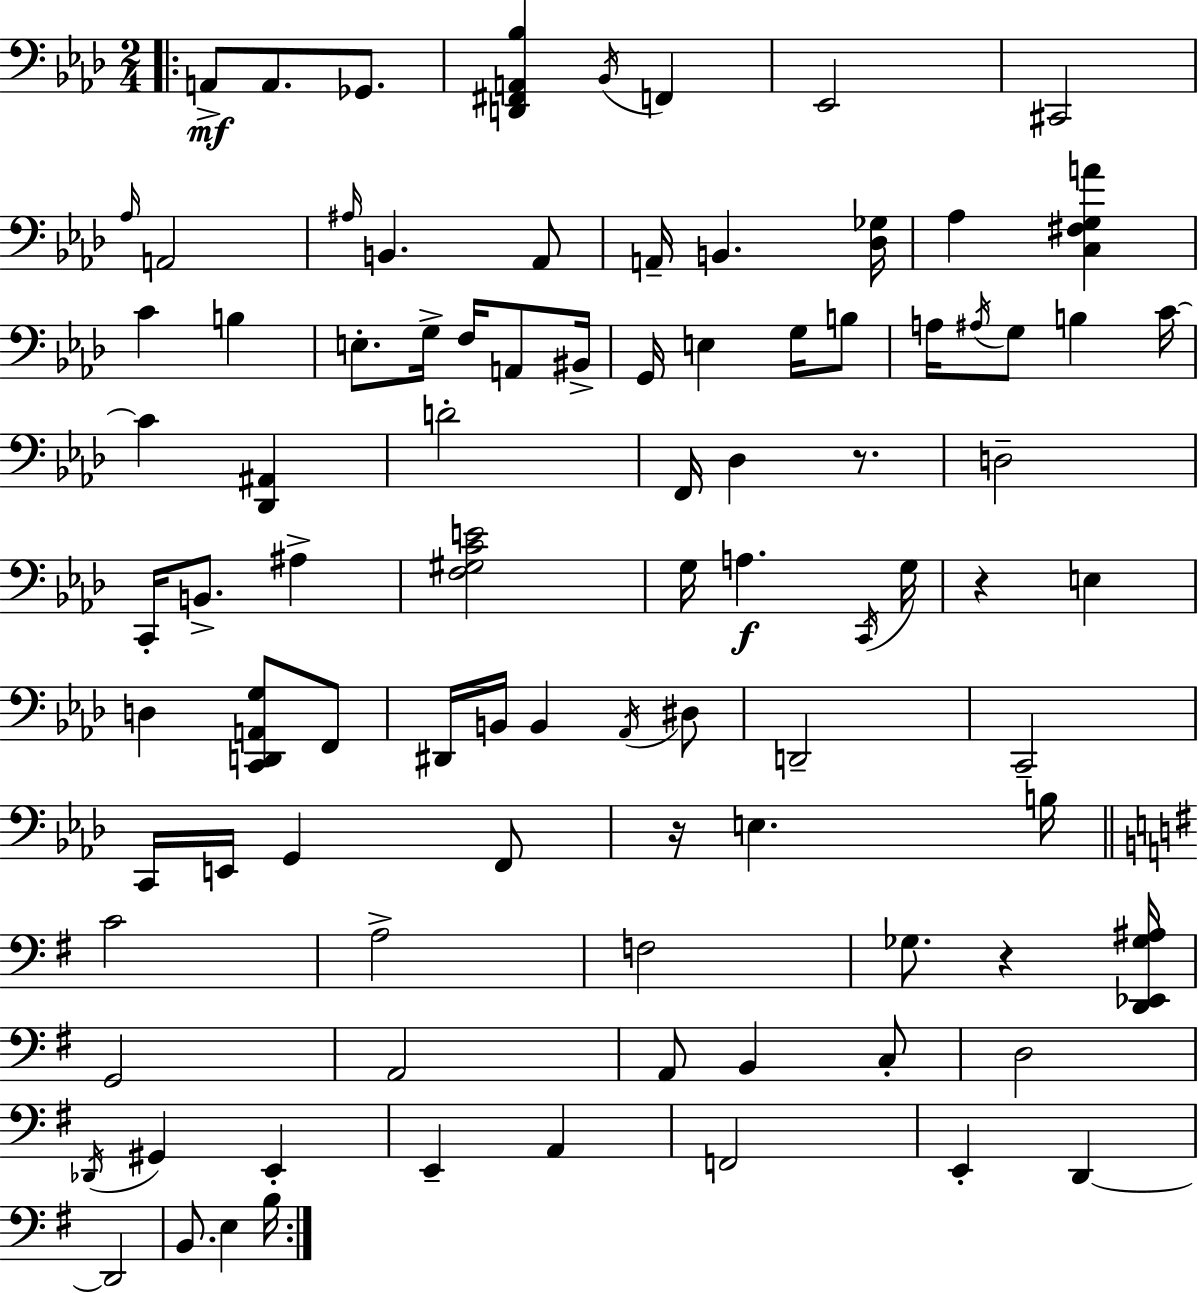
X:1
T:
M:2/4
L:1/8
K:Fm clef=bass
|: !mf!!accent!=A,, =A,,3/2 _G,,3/2 | [=D,,^F,,=A,,B,]2 {/B,,/2} =F,,2 | E,,4 | ^C,,4 |
{A,/2} =A,,4 | {^A,/2} =B,,3 _A,, | !tenuto!=A,,/2 =B,,3 [D,_G,]/2 | A,2 [C,^F,G,=A]2 |
C2 =B,2 | .=E,3/2 !accent!G,/2 F,/2 =A,, !accent!^B,,/2 | G,,/2 =E,2 G,/2 =B, | =A,/2 {/^A,/2} G, =B,2 C/2- |
C2 [D,,^A,,]2 | .=D4 | F,,/2 D,2 z3/2 | !tenuto!=D,4 |
.C,,/2 !accent!=B,,3/2 !accent!^A,2 | [F,^G,C=E]4 | G,/2 !f!=A,3 {/C,,/2} G,/2 | z2 =E,2 |
=D,2 [C,,=D,,=A,,G,] F,, | ^D,,/2 =B,,/2 =B,,2 {/A,,/2} ^D, | !tenuto!=D,,4 | !tenuto!C,,4 |
C,,/2 =E,,/2 G,,2 F,, | z/2 =E,3 =B,/2 ||
K:G clef=bass
C4 | !accent!A,4 | =F,4 | _G,3/2 z2 [D,,_E,,_G,^A,]/2 |
G,,4 | A,,4 | A,, B,,2 .C, | D,4 |
{/_D,,/2} ^G,,2 .E,,2 | !tenuto!E,,2 A,,2 | =F,,4 | .E,,2 D,,2- |
D,,4 | B,,3/2 E,2 B,/2 :|